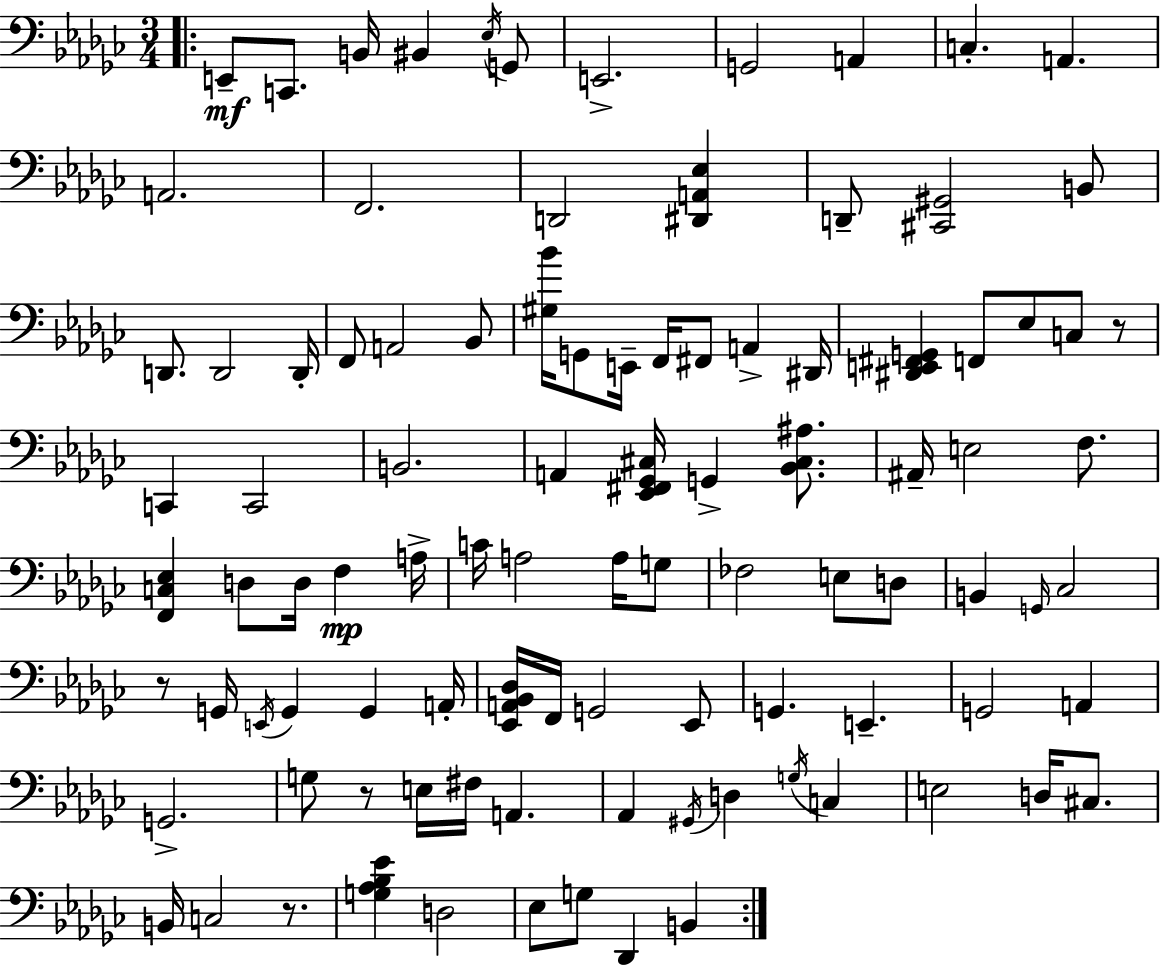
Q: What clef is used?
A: bass